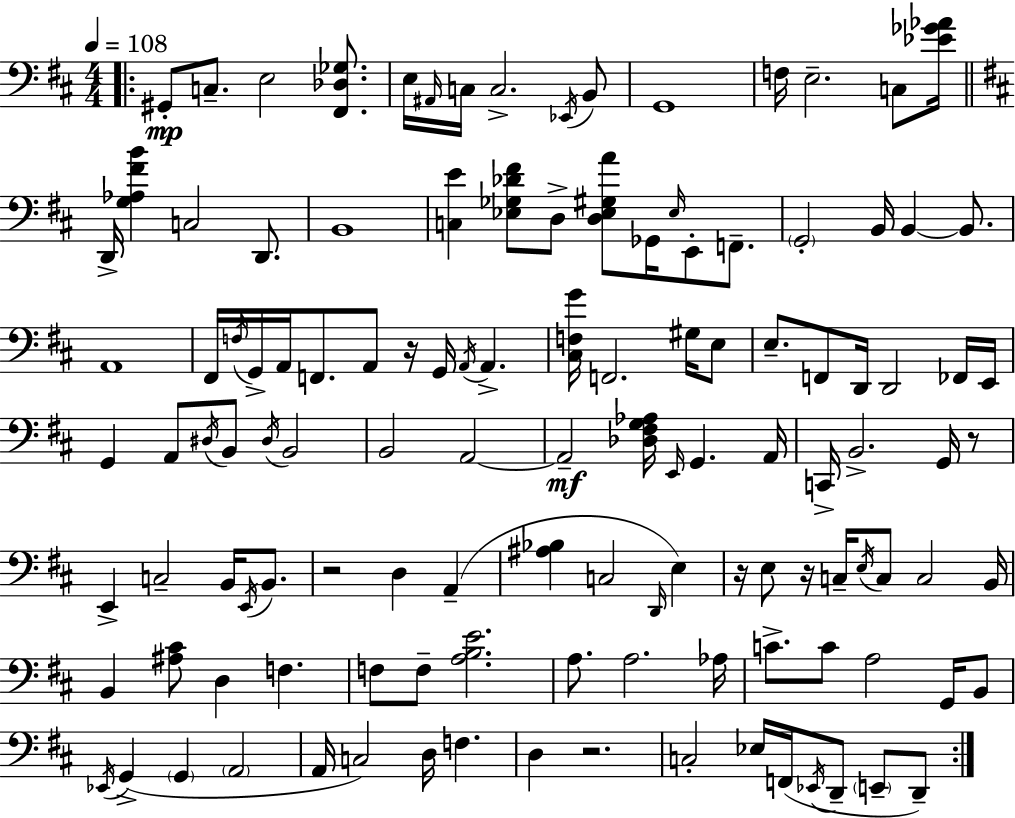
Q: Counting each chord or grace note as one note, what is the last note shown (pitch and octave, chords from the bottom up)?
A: D2